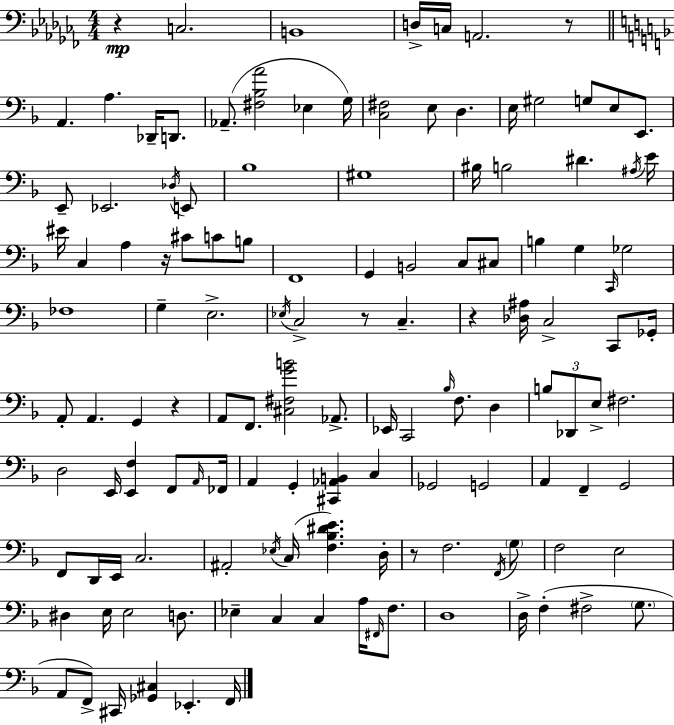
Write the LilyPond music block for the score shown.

{
  \clef bass
  \numericTimeSignature
  \time 4/4
  \key aes \minor
  r4\mp c2. | b,1 | d16-> c16 a,2. r8 | \bar "||" \break \key d \minor a,4. a4. des,16-- d,8. | aes,8.--( <fis bes a'>2 ees4 g16) | <c fis>2 e8 d4. | e16 gis2 g8 e8 e,8. | \break e,8-- ees,2. \acciaccatura { des16 } e,8 | bes1 | gis1 | bis16 b2 dis'4. \acciaccatura { ais16 } e'16 | \break eis'16 c4 a4 r16 cis'8 c'8 b8 | f,1 | g,4 b,2 c8 cis8 | b4 g4 \grace { c,16 } ges2 | \break fes1 | g4-- e2.-> | \acciaccatura { ees16 } c2-> r8 c4.-- | r4 <des ais>16 c2-> c,8 ges,16-. | \break a,8-. a,4. g,4 r4 | a,8 f,8. <cis fis g' b'>2 aes,8.-> | ees,16 c,2 \grace { bes16 } f8. d4 | \tuplet 3/2 { b8 des,8 e8-> } fis2. | \break d2 e,16 <e, f>4 f,8 \grace { a,16 } fes,16 | a,4 g,4-. <cis, aes, b,>4 c4 | ges,2 g,2 | a,4 f,4-- g,2 | \break f,8 d,16 e,16 c2. | ais,2-. \acciaccatura { ees16 }( c16 <f bes dis' e'>4.) d16-. | r8 f2. \acciaccatura { f,16 } \parenthesize g8 | f2 e2 | \break dis4 e16 e2 d8. | ees4-- c4 c4 a16 \grace { fis,16 } f8. | d1 | d16-> f4-.( fis2-> \parenthesize g8. | \break a,8 f,8->) cis,16 <ges, cis>4 ees,4.-. f,16 | \bar "|."
}